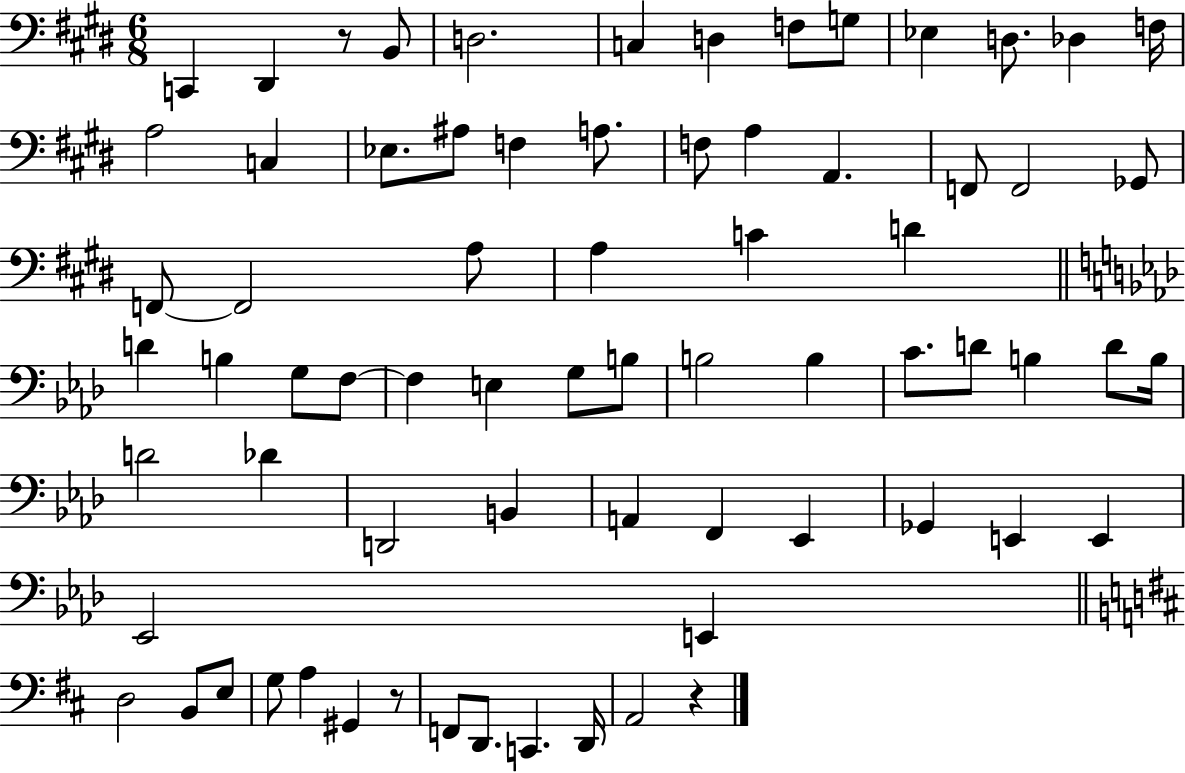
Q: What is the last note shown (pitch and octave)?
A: A2